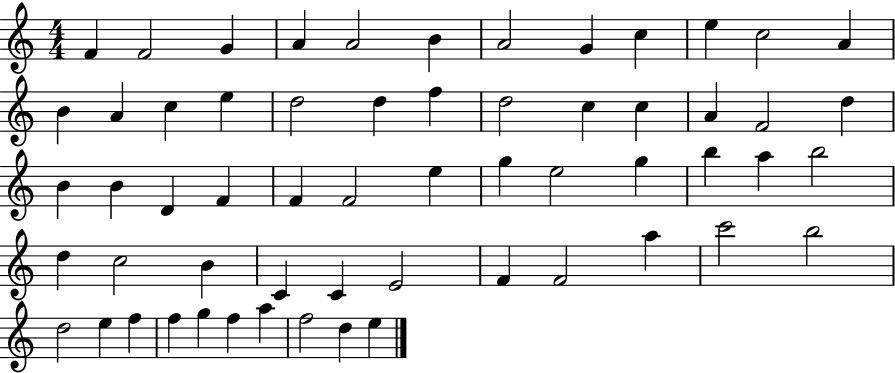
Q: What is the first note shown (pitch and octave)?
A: F4